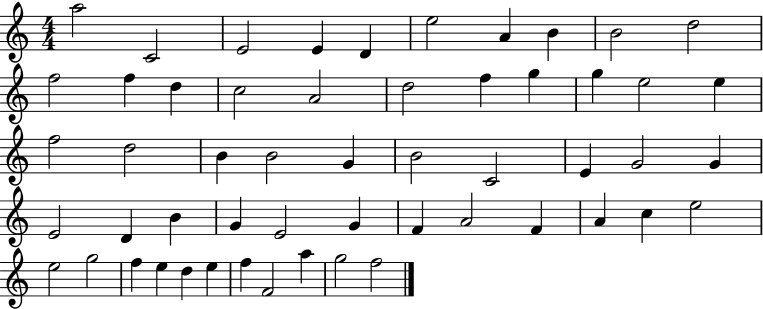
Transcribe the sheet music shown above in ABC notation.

X:1
T:
M:4/4
L:1/8
K:C
a4 C4 | E4 E2 D2 | e4 A2 B2 | B4 d4 |
f4 f2 d2 | c4 A4 | d4 f2 g2 | g2 e4 e2 |
f4 d4 | B2 B4 G2 | B4 C4 | E2 G4 G2 |
E4 D2 B2 | G2 E4 G2 | F2 A4 F2 | A2 c2 e4 |
e4 g4 | f2 e2 d2 e2 | f2 F4 a2 | g4 f4 |]